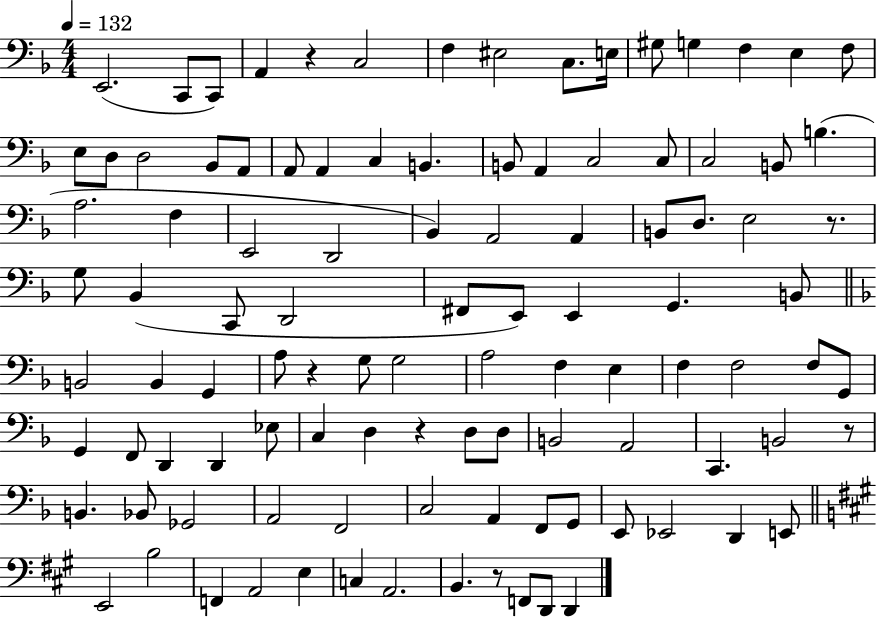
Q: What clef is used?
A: bass